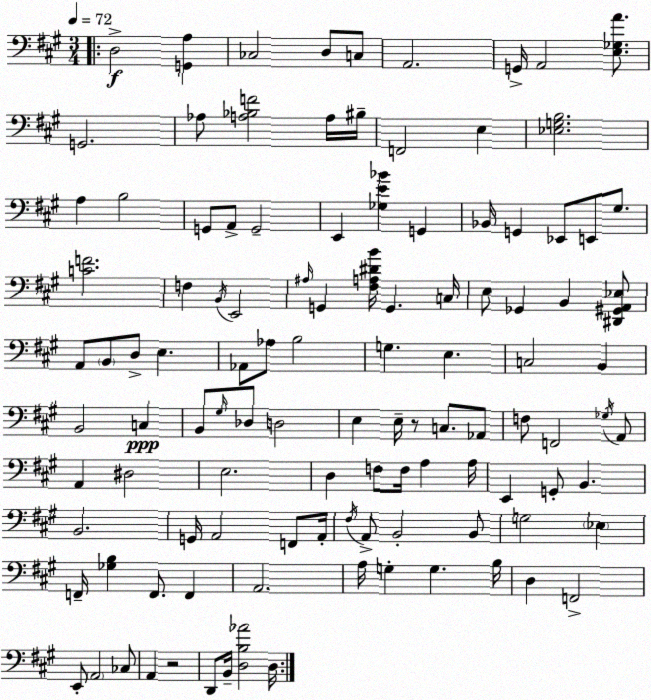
X:1
T:
M:3/4
L:1/8
Q:1/4=72
K:A clef=bass
|: !f!!accent!D,4 [=G,,A,]2 | _C,4 D, =C, | A,,6 | !accent!=G,,/2 A,,4 [E,_G,A]3/2 |
=G,,6 | _A, [=A,_B,=F]4 =A,/2 !tenuto!^B,/2 | =F,,4 E,2 | [_E,=G,B,]6 |
A,2 B,4 | =G,, !accent!A,, !tenuto!=G,,4 | E,,2 [_G,E_B]2 =G,,2 | _B,,/2 =G,,2 _E,, =E,, ^G,3/2 |
[=C=F]6 | =F,2 {/B,,/2} E,,4 | {^A,/2} =G,,2 [F,=A,^DB]/2 =G,,3 =C,/2 | E, _G,,2 B,,2 [^D,,^G,,A,,_E,] |
A,, B,, !accent!D, E,3 | _A,, _A, B,4 | =G,3 E,3 | =C,4 B,,2 |
B,,4 !ppp!=C,2 | B,, {G,/2} _D, =D,4 | E,2 !tenuto!E,/2 z =C,3/2 _A,, | =F, =F,,4 {/_G,/2} A,, |
A,,2 ^D,4 | E,6 | D,2 =F, =F,/2 A,2 A,/2 | E,,2 .=G,, B,,3 |
B,,6 | =G,,/2 A,,4 =F,, .A,,/2 | {/F,/2} !accent!A,, .B,,4 B,, | =G,4 _E,2 |
!tenuto!=F,,/2 [_G,B,]2 =F,,3/2 =F,,2 | A,,6 | A,/2 .=G,2 =G,3 B,/2 | D,2 !accent!=F,,4 |
.E,, A,,4 _C, | A,,2 z4 | D,, !tenuto!B,,/2 [D,B,_A]4 D,/2 :|